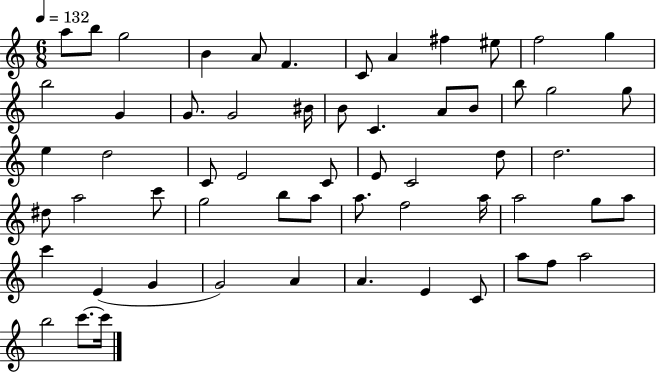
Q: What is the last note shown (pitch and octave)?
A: C6